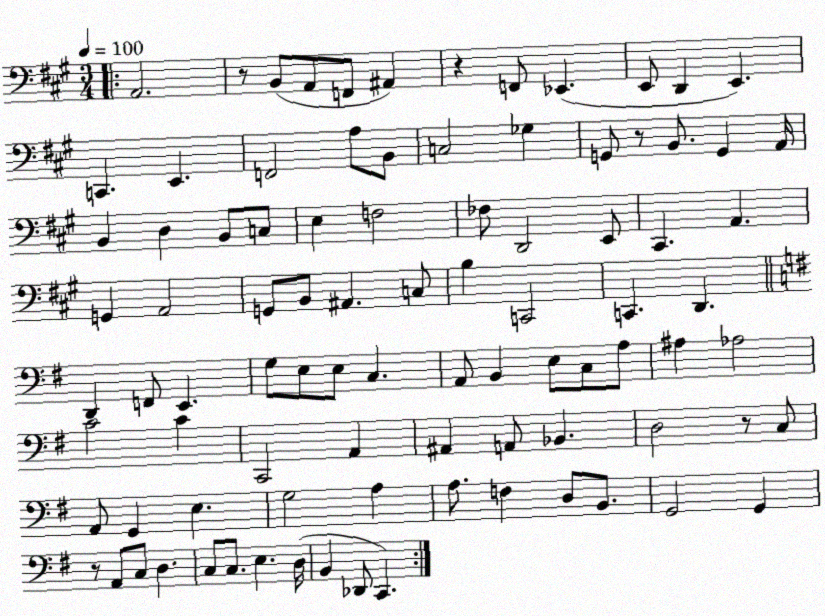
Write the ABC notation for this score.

X:1
T:
M:3/4
L:1/8
Q:1/4=100
K:A clef=bass
|: A,,6 | z (B,, A,, =F,, ^A,,2) | z2 =F,, (_E,,3 | E,, D,,2 E,,3) |
=C,,3 E,,3 | =F,,4 A, B,, | =C,4 _G,2 | =G,, z B,,3/2 =G,,2 A,,/2 |
B,,2 D,2 B,, =C, | E,2 =F,4 | _F, D,,4 E,, | C,,3 A,,3 |
=G,,2 A,,4 | =G,, B,, ^A,,3 =C, | B,2 =C,,4 | =C,,3 D,,3 ||
K:G clef=bass
D,,2 =F,, E,,3 | G, E, E, C,3 | A,, B,,2 E, C, A, | ^A,2 _A,4 |
C4 C2 | C,,4 A,,2 | ^A,,2 =A,, _B,,3 | D,4 z C, |
A,, G,,2 E,3 | G,4 A,2 | A,3/2 =F,2 D, B,,3/2 | G,,4 G,,2 |
z A,, C, D,3 | C, C,3/2 E,3 (D,/2 | B,,2 _D,, C,,3) :|